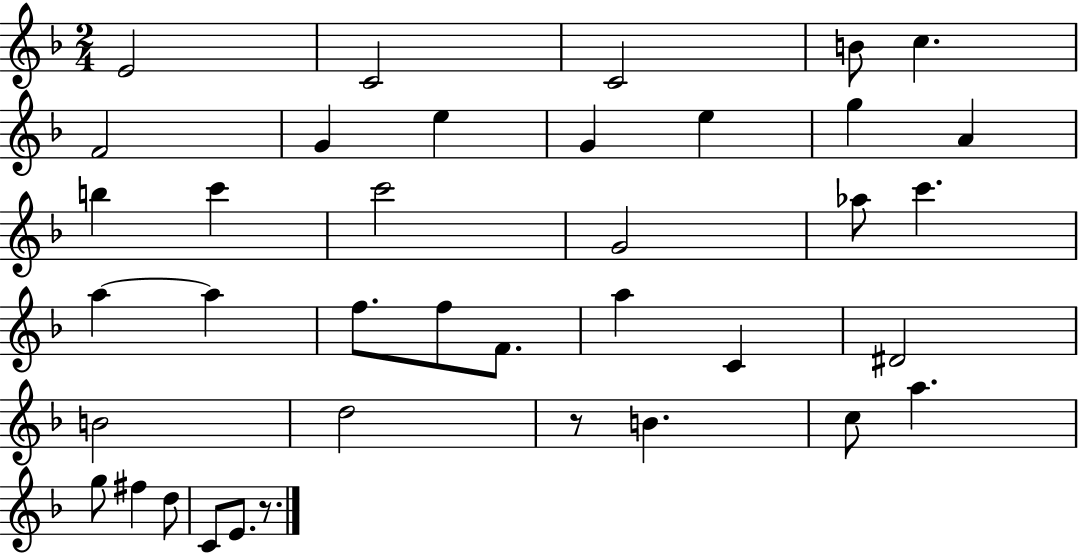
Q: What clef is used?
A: treble